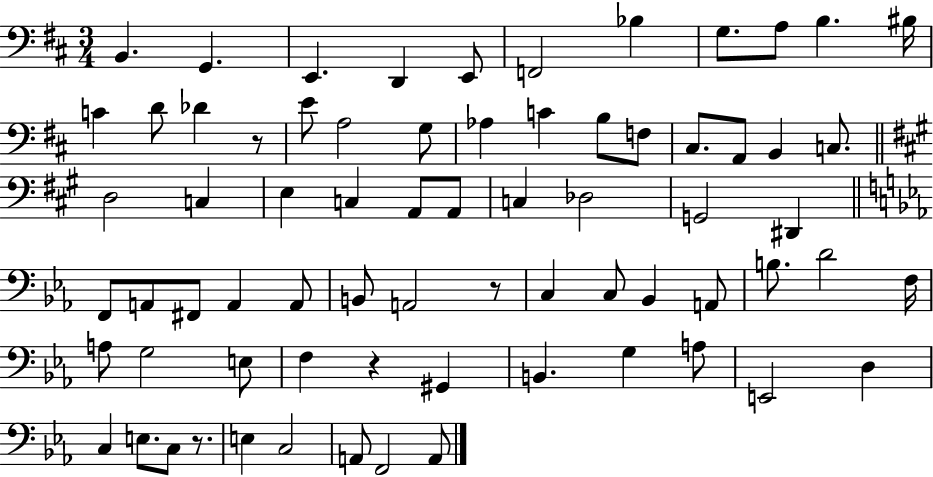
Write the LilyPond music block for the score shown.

{
  \clef bass
  \numericTimeSignature
  \time 3/4
  \key d \major
  b,4. g,4. | e,4. d,4 e,8 | f,2 bes4 | g8. a8 b4. bis16 | \break c'4 d'8 des'4 r8 | e'8 a2 g8 | aes4 c'4 b8 f8 | cis8. a,8 b,4 c8. | \break \bar "||" \break \key a \major d2 c4 | e4 c4 a,8 a,8 | c4 des2 | g,2 dis,4 | \break \bar "||" \break \key c \minor f,8 a,8 fis,8 a,4 a,8 | b,8 a,2 r8 | c4 c8 bes,4 a,8 | b8. d'2 f16 | \break a8 g2 e8 | f4 r4 gis,4 | b,4. g4 a8 | e,2 d4 | \break c4 e8. c8 r8. | e4 c2 | a,8 f,2 a,8 | \bar "|."
}